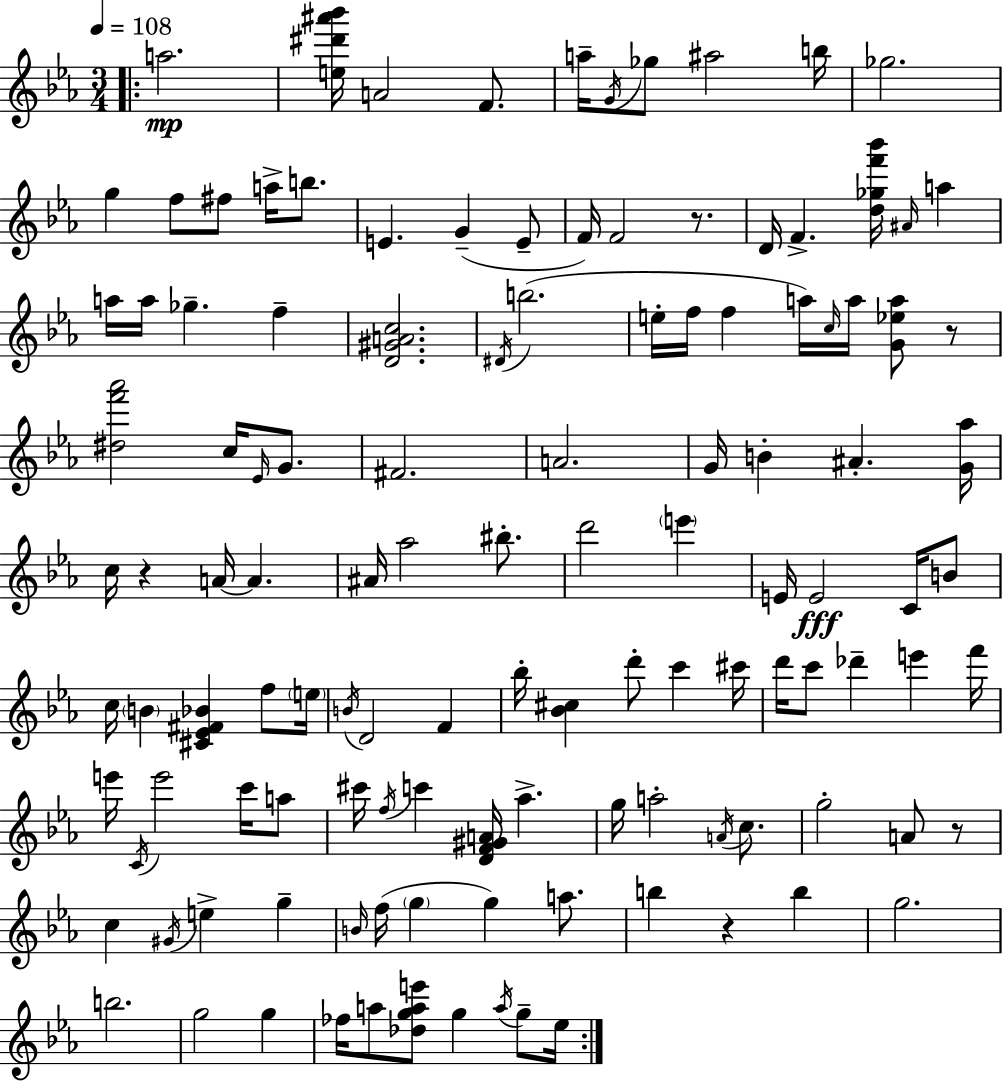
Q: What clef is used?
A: treble